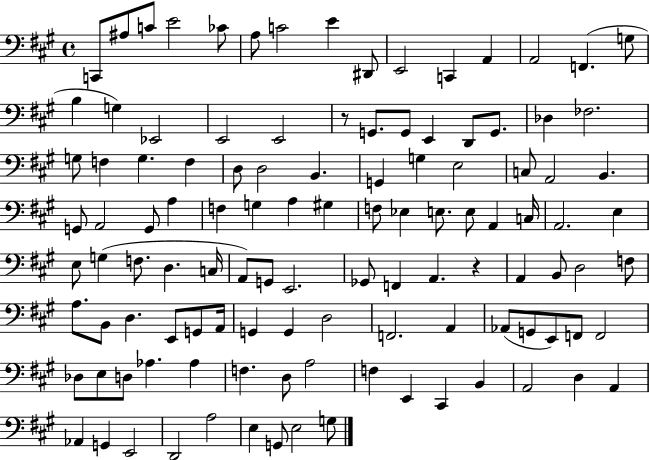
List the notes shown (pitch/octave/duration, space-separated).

C2/e A#3/e C4/e E4/h Cb4/e A3/e C4/h E4/q D#2/e E2/h C2/q A2/q A2/h F2/q. G3/e B3/q G3/q Eb2/h E2/h E2/h R/e G2/e. G2/e E2/q D2/e G2/e. Db3/q Fb3/h. G3/e F3/q G3/q. F3/q D3/e D3/h B2/q. G2/q G3/q E3/h C3/e A2/h B2/q. G2/e A2/h G2/e A3/q F3/q G3/q A3/q G#3/q F3/e Eb3/q E3/e. E3/e A2/q C3/s A2/h. E3/q E3/e G3/q F3/e. D3/q. C3/s A2/e G2/e E2/h. Gb2/e F2/q A2/q. R/q A2/q B2/e D3/h F3/e A3/e. B2/e D3/q. E2/e G2/e A2/s G2/q G2/q D3/h F2/h. A2/q Ab2/e G2/e E2/e F2/e F2/h Db3/e E3/e D3/e Ab3/q. Ab3/q F3/q. D3/e A3/h F3/q E2/q C#2/q B2/q A2/h D3/q A2/q Ab2/q G2/q E2/h D2/h A3/h E3/q G2/e E3/h G3/e